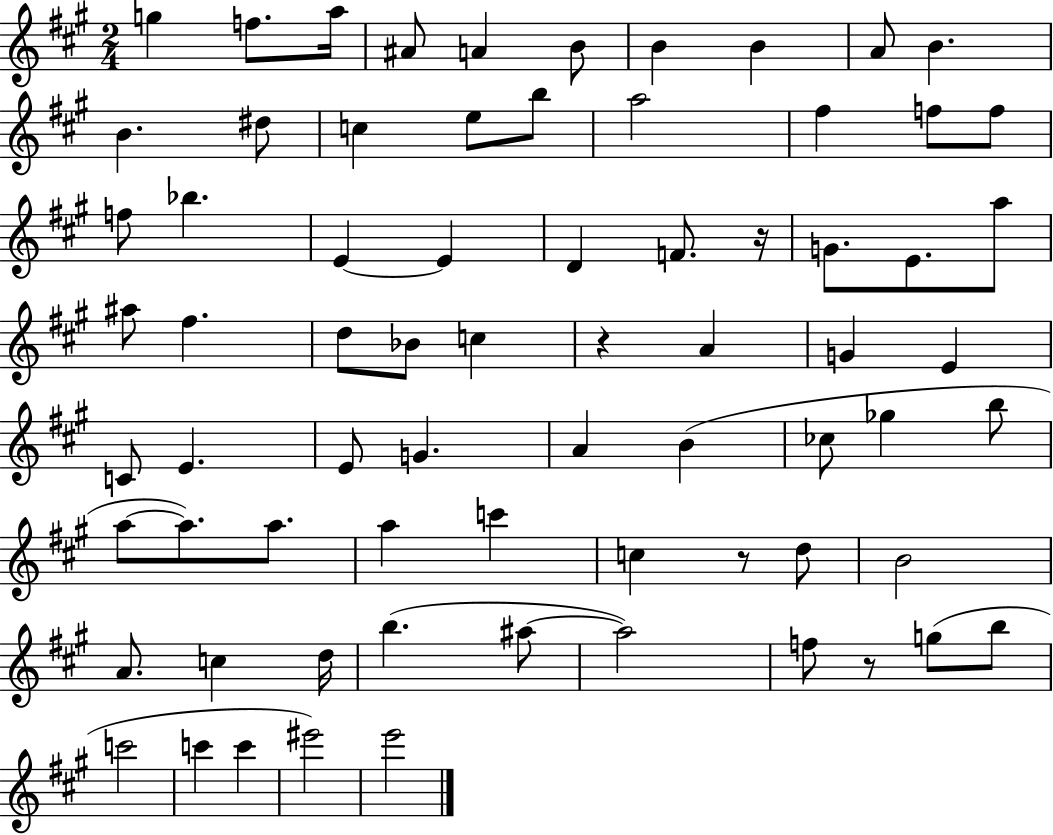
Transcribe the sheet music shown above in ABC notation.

X:1
T:
M:2/4
L:1/8
K:A
=g2 =f3/2 a/2 | ^A =A2 B | B2 B2 | A B3 |
B3 ^d | =c2 e b | a4 | f2 =f =f |
=f _b3 | E2- E2 | D2 =F3/2 z/2 | =G3/2 E3/2 a |
^a f3 | d _B =c2 | z2 A2 | =G2 E2 |
=C E3 | E =G3 | A2 (B2 | _c _g2 b |
a- a3/2) a3/2 | a2 =c'2 | =c2 z d | B4 |
A3/2 =c2 d/2 | (b3 ^a- | ^a4) | =f z (=g b |
=c'4 | =c'2 =c'2 | ^e'4) | e'4 |]